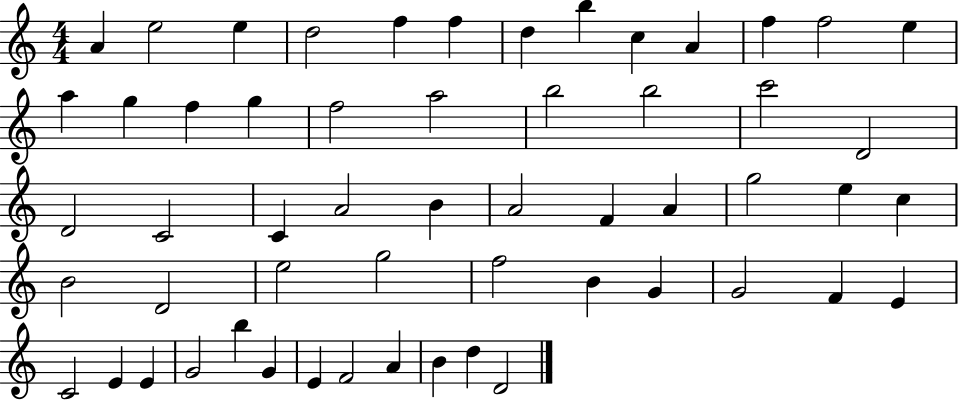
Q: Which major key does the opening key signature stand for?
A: C major